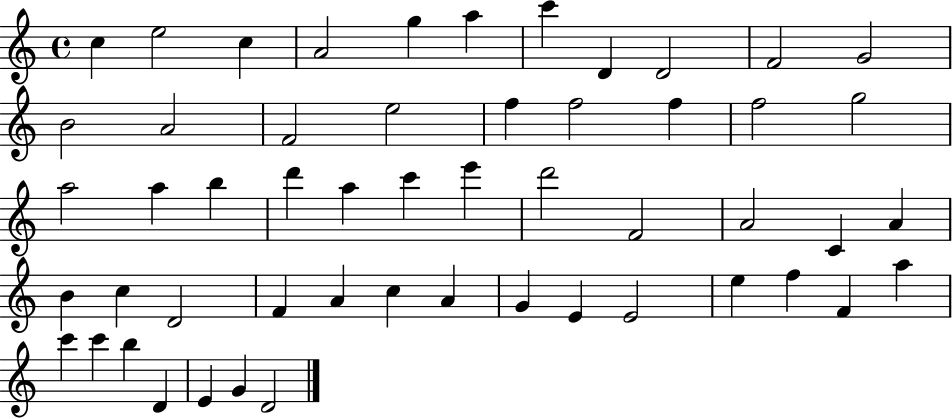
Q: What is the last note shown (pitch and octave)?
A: D4